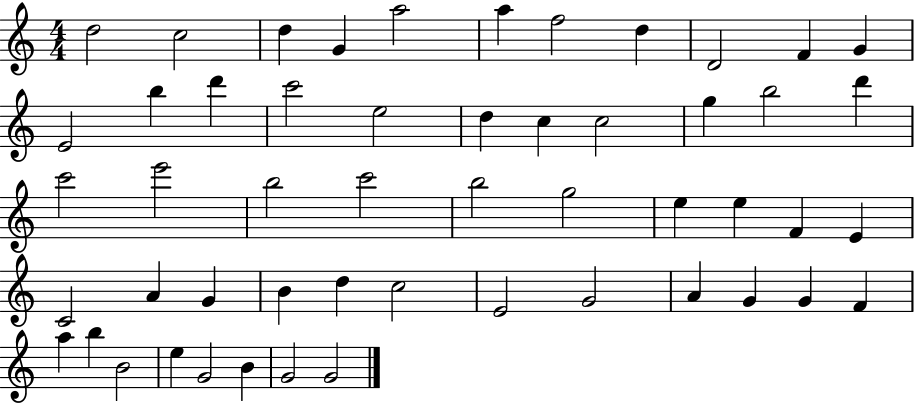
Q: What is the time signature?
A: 4/4